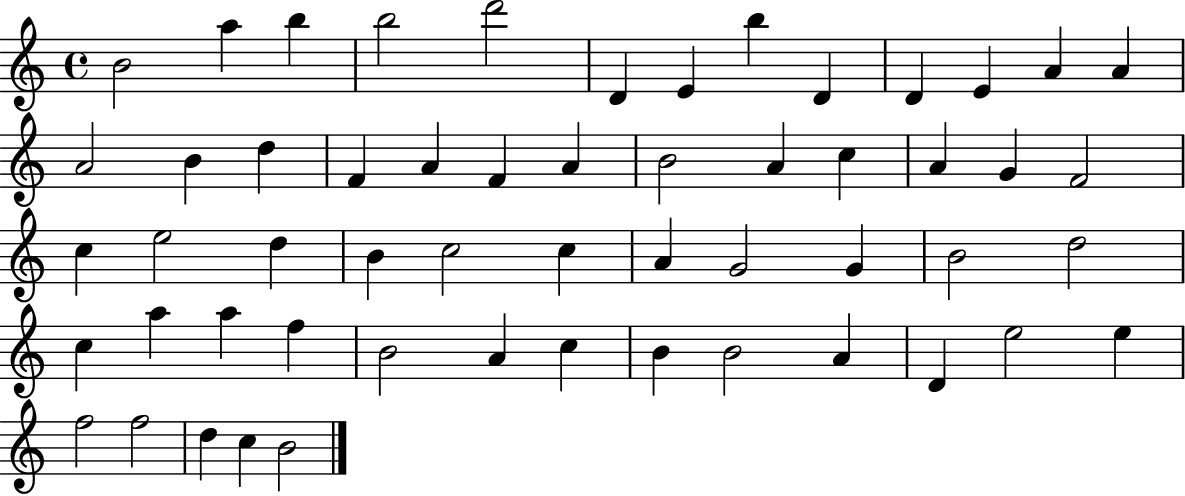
X:1
T:
M:C
L:1/8
K:C
B4 a2 b2 | b4 d'4 | D2 E2 b2 D2 | D2 E2 A2 A2 |
A4 B2 d2 | F2 A2 F2 A2 | B4 A2 c2 | A2 G2 F4 |
c2 e4 d2 | B2 c4 c2 | A2 G4 G2 | B4 d4 |
c2 a2 a2 f2 | B4 A2 c2 | B2 B4 A2 | D2 e4 e2 |
f4 f4 | d2 c2 B4 |]